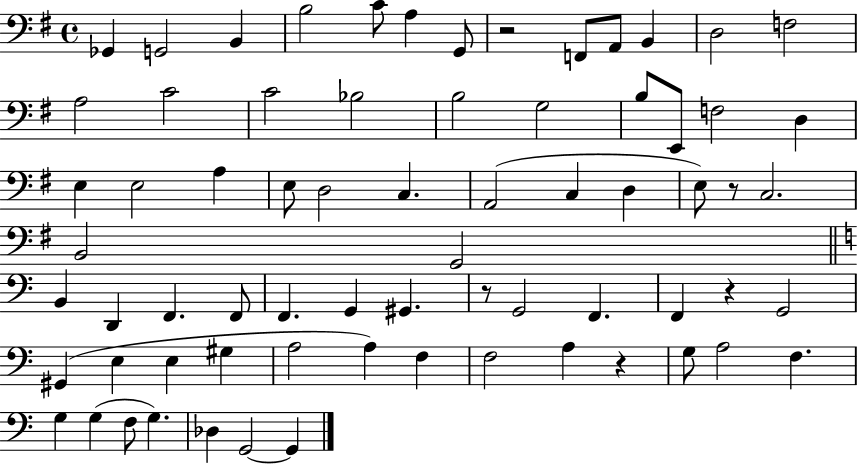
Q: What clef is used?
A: bass